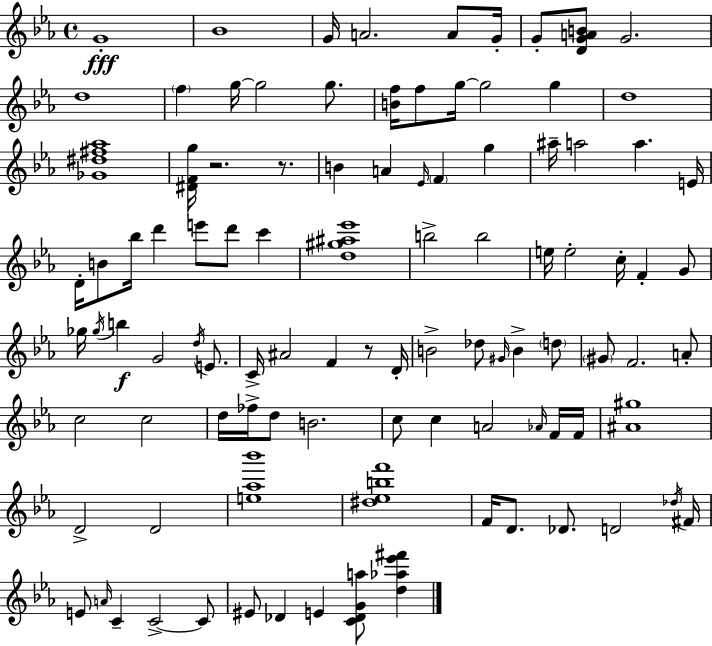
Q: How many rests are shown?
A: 3